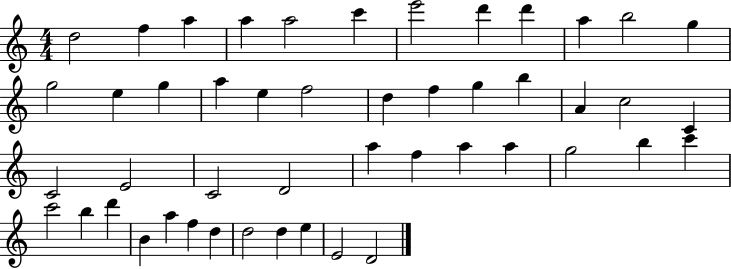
X:1
T:
M:4/4
L:1/8
K:C
d4 f2 a2 | a2 a4 c'2 | e'4 d'2 d'2 | a2 b4 g2 |
g4 e2 g2 | a2 e2 f4 | d2 f2 g2 b2 | A2 c4 C2 |
C4 E4 | C4 D4 | a2 f2 a2 a2 | g4 b2 c'2 |
c'4 b2 d'2 | B2 a2 f2 d2 | d4 d2 e2 | E4 D4 |]